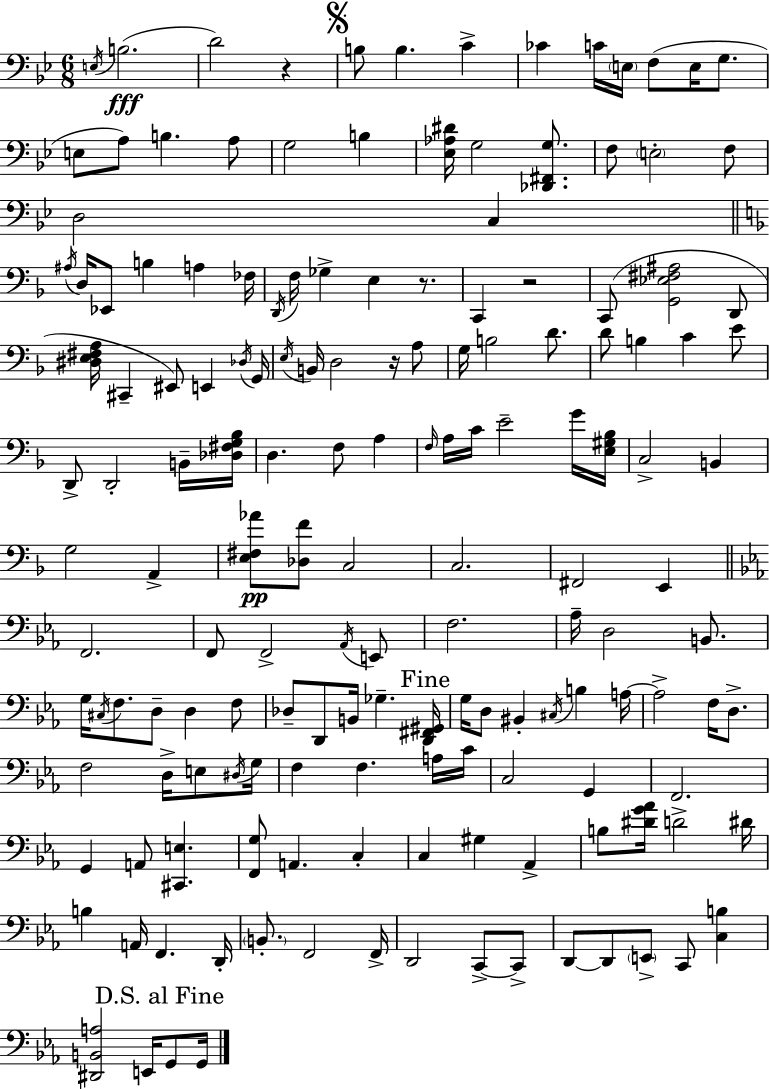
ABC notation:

X:1
T:
M:6/8
L:1/8
K:Bb clef=bass
{/=E,/2} (!fff!=B,6 | D4) z2 !segno!| =B, =B,3 !accent!C2 | _C2 =C/2 =E,/2 (F, =E,/2 G,3/2 |
=E, A,) =B,3 A, | G,4 =B,2 | [E,_A,^D]/2 G,4 [_D,,^F,,G,]3/2 | F, .=E,4 F, |
D,4 C,2 ||
K:F clef=bass
{/^A,/2} D,/2 _E,, =B,2 =A,2 _F,/2 | {/D,,/2} F,/2 !accent!_G,2 E,2 z3/2 | C,,2 z4 | (C,, [G,,_E,^F,^A,]4 D,, |
[^D,E,^F,A,]/2 !tenuto!^C,,2 ^E,,) =E,,2 {/_D,/2} G,,/2 | {/E,/2} =B,,/2 D,4 z/2 A, | G,/2 =B,4 D3/2 | D =B,2 C2 E |
!accent!D,, .D,,4 !tenuto!=B,,/2 [_D,^F,G,_B,]/2 | D,3 F, A,2 | {F,/2} A,/2 C/2 !tenuto!E4 G/2 [E,^G,B,]/2 | !accent!C,4 =B,,2 |
G,4 !accent!A,,2 | !pp![E,^F,_A] [_D,=F] C,4 | C,6 | ^F,,4 E,,2 ||
K:Eb clef=bass
F,,6 | F,, !accent!F,,4 {/A,,/2} =E,, | F,6 | !tenuto!A,/2 D,4 =B,,3/2 |
G,/2 {/^C,/2} F,3/2 !tenuto!D, D,2 F, | !tenuto!_D, =D,, =B,,/2 !tenuto!_G,3 [=D,,^F,,^G,,]/2 "^Fine"| G,/2 D, .^B,,2 {/^C,/2} =B,2 =A,/2- | !accent!=A,4 F,/2 !accent!D,3/2 |
F,4 !accent!D,/2 =E, {/^D,/2} G,/2 | F,2 F,3 =A,/2 C/2 | C,4 G,,2 | F,,6 |
G,,2 =A,, [^C,,=E,]3 | [F,,G,] =A,,3 .C,2 | C,2 ^G,2 !accent!A,,2 | =B, [^DGA]/2 !accent!=D4 ^D/2 |
=B,2 =A,,/2 F,,3 .D,,/2 | .=B,,3/2 F,,4 !accent!F,,/2 | D,,4 !accent!C,,- !accent!C,, | D,,- D,, !accent!=E,, C,, [C,=B,]2 |
[^D,,=B,,=A,]4 =E,,/2 G,, G,,/2 "^D.S. al Fine"|]